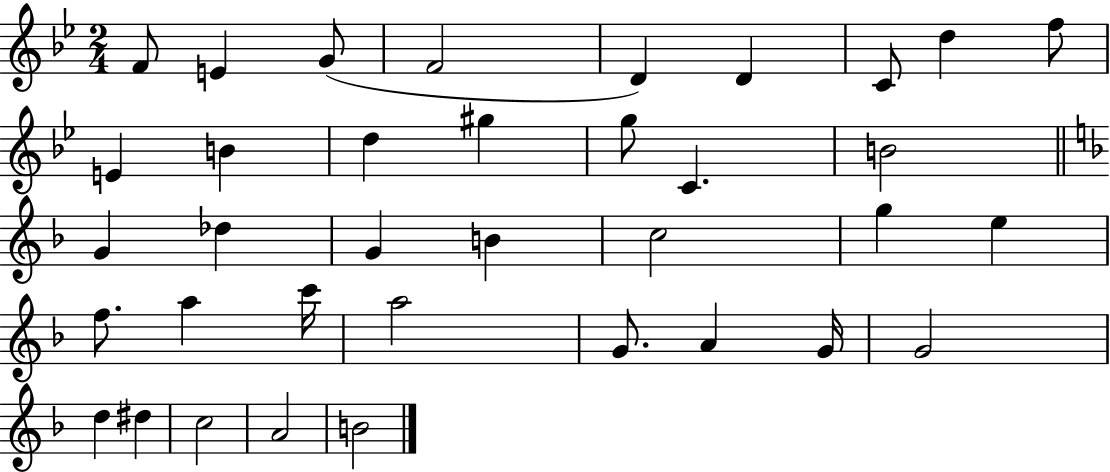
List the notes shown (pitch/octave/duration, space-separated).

F4/e E4/q G4/e F4/h D4/q D4/q C4/e D5/q F5/e E4/q B4/q D5/q G#5/q G5/e C4/q. B4/h G4/q Db5/q G4/q B4/q C5/h G5/q E5/q F5/e. A5/q C6/s A5/h G4/e. A4/q G4/s G4/h D5/q D#5/q C5/h A4/h B4/h